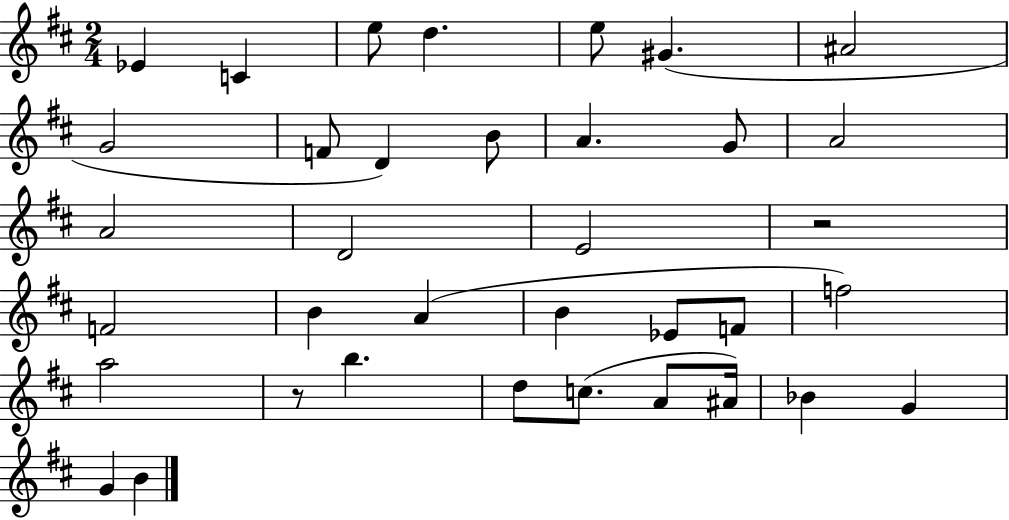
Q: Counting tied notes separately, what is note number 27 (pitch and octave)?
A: D5